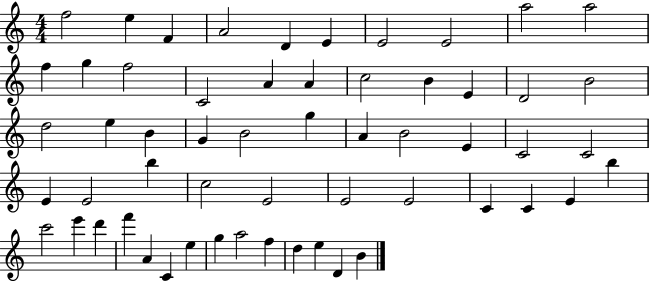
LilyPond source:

{
  \clef treble
  \numericTimeSignature
  \time 4/4
  \key c \major
  f''2 e''4 f'4 | a'2 d'4 e'4 | e'2 e'2 | a''2 a''2 | \break f''4 g''4 f''2 | c'2 a'4 a'4 | c''2 b'4 e'4 | d'2 b'2 | \break d''2 e''4 b'4 | g'4 b'2 g''4 | a'4 b'2 e'4 | c'2 c'2 | \break e'4 e'2 b''4 | c''2 e'2 | e'2 e'2 | c'4 c'4 e'4 b''4 | \break c'''2 e'''4 d'''4 | f'''4 a'4 c'4 e''4 | g''4 a''2 f''4 | d''4 e''4 d'4 b'4 | \break \bar "|."
}